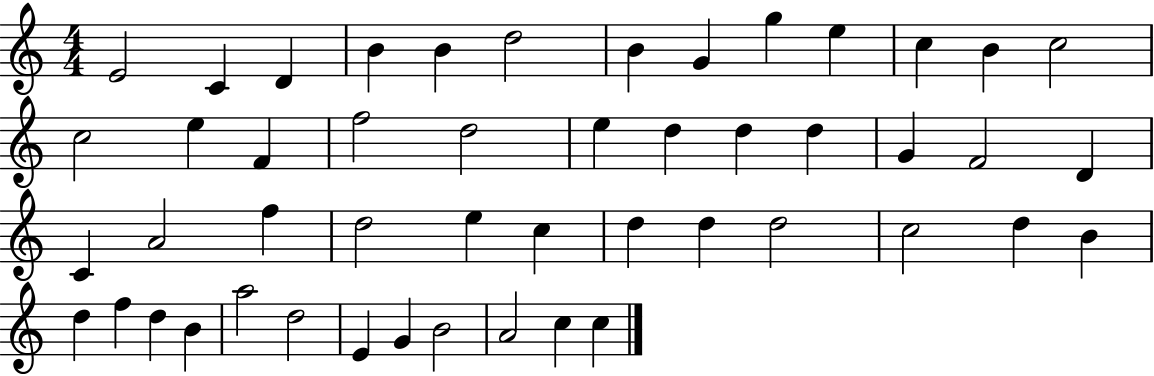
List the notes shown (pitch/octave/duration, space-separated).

E4/h C4/q D4/q B4/q B4/q D5/h B4/q G4/q G5/q E5/q C5/q B4/q C5/h C5/h E5/q F4/q F5/h D5/h E5/q D5/q D5/q D5/q G4/q F4/h D4/q C4/q A4/h F5/q D5/h E5/q C5/q D5/q D5/q D5/h C5/h D5/q B4/q D5/q F5/q D5/q B4/q A5/h D5/h E4/q G4/q B4/h A4/h C5/q C5/q